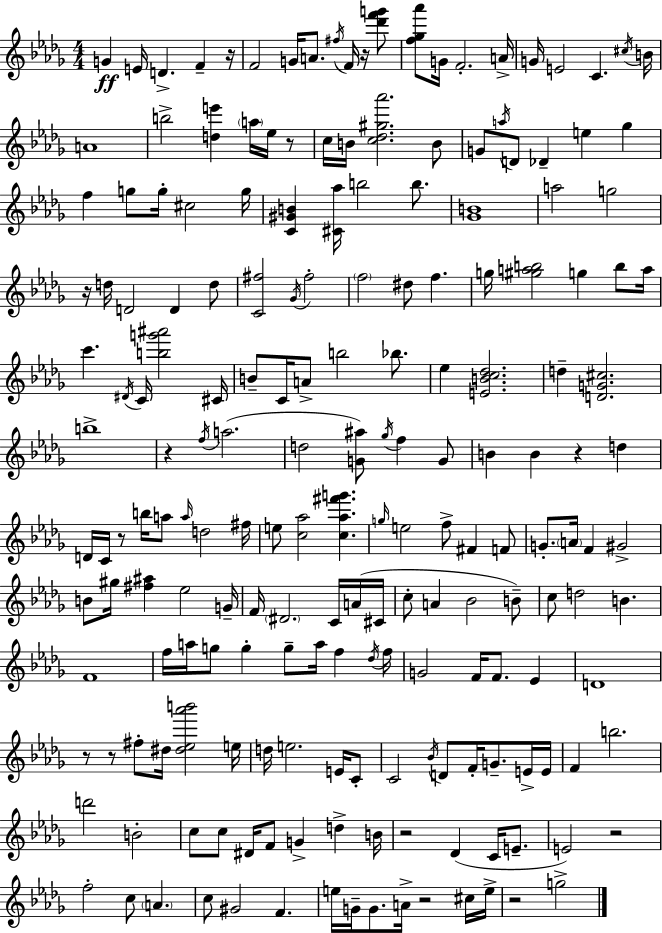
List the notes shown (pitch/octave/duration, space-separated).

G4/q E4/s D4/q. F4/q R/s F4/h G4/s A4/e. {F#5/s} F4/s R/s [Db6,F6,G6]/e [F5,Gb5,Ab6]/e G4/s F4/h. A4/s G4/s E4/h C4/q. {C#5/s} B4/s A4/w B5/h [D5,E6]/q A5/s Eb5/s R/e C5/s B4/s [C5,Db5,G#5,Ab6]/h. B4/e G4/e {A5/s} D4/e Db4/q E5/q Gb5/q F5/q G5/e G5/s C#5/h G5/s [C4,G#4,B4]/q [C#4,Ab5]/s B5/h B5/e. [Gb4,B4]/w A5/h G5/h R/s D5/s D4/h D4/q D5/e [C4,F#5]/h {Gb4/s} F#5/h F5/h D#5/e F5/q. G5/s [G#5,A5,B5]/h G5/q B5/e A5/s C6/q. {D#4/s} C4/s [B5,G6,A#6]/h C#4/s B4/e C4/s A4/e B5/h Bb5/e. Eb5/q [E4,B4,C5,Db5]/h. D5/q [D4,G4,C#5]/h. B5/w R/q {F5/s} A5/h. D5/h [G4,A#5]/e {Gb5/s} F5/q G4/e B4/q B4/q R/q D5/q D4/s C4/s R/e B5/s A5/e {A5/s} D5/h F#5/s E5/e [C5,Ab5]/h [C5,Ab5,F#6,G6]/q. {G5/s} E5/h F5/e F#4/q F4/e G4/e. A4/s F4/q G#4/h B4/e G#5/s [F#5,A#5]/q Eb5/h G4/s F4/s D#4/h. C4/s A4/s C#4/s C5/e A4/q Bb4/h B4/e C5/e D5/h B4/q. F4/w F5/s A5/s G5/e G5/q G5/e A5/s F5/q {Db5/s} F5/s G4/h F4/s F4/e. Eb4/q D4/w R/e R/e F#5/e D#5/s [D#5,Eb5,Ab6,B6]/h E5/s D5/s E5/h. E4/s C4/e C4/h {Bb4/s} D4/e F4/s G4/e. E4/s E4/s F4/q B5/h. D6/h B4/h C5/e C5/e D#4/s F4/e G4/q D5/q B4/s R/h Db4/q C4/s E4/e. E4/h R/h F5/h C5/e A4/q. C5/e G#4/h F4/q. E5/s G4/s G4/e. A4/s R/h C#5/s E5/s R/h G5/h